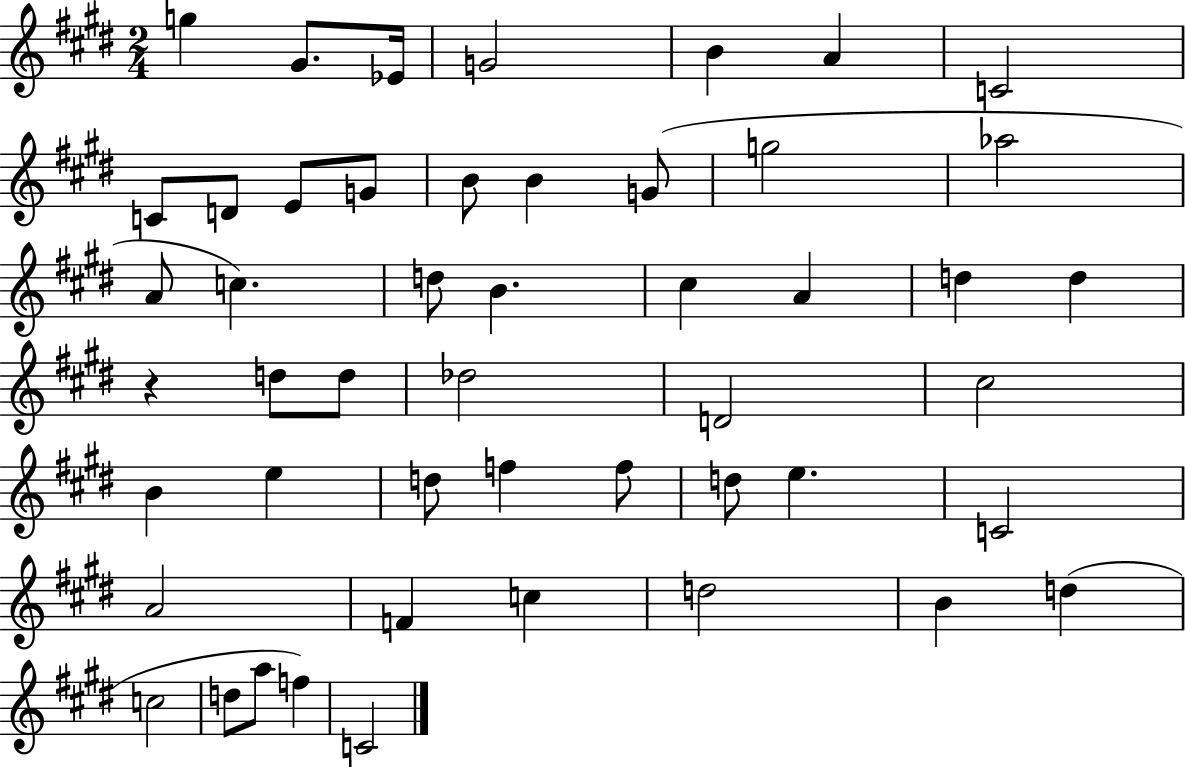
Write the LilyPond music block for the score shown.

{
  \clef treble
  \numericTimeSignature
  \time 2/4
  \key e \major
  g''4 gis'8. ees'16 | g'2 | b'4 a'4 | c'2 | \break c'8 d'8 e'8 g'8 | b'8 b'4 g'8( | g''2 | aes''2 | \break a'8 c''4.) | d''8 b'4. | cis''4 a'4 | d''4 d''4 | \break r4 d''8 d''8 | des''2 | d'2 | cis''2 | \break b'4 e''4 | d''8 f''4 f''8 | d''8 e''4. | c'2 | \break a'2 | f'4 c''4 | d''2 | b'4 d''4( | \break c''2 | d''8 a''8 f''4) | c'2 | \bar "|."
}